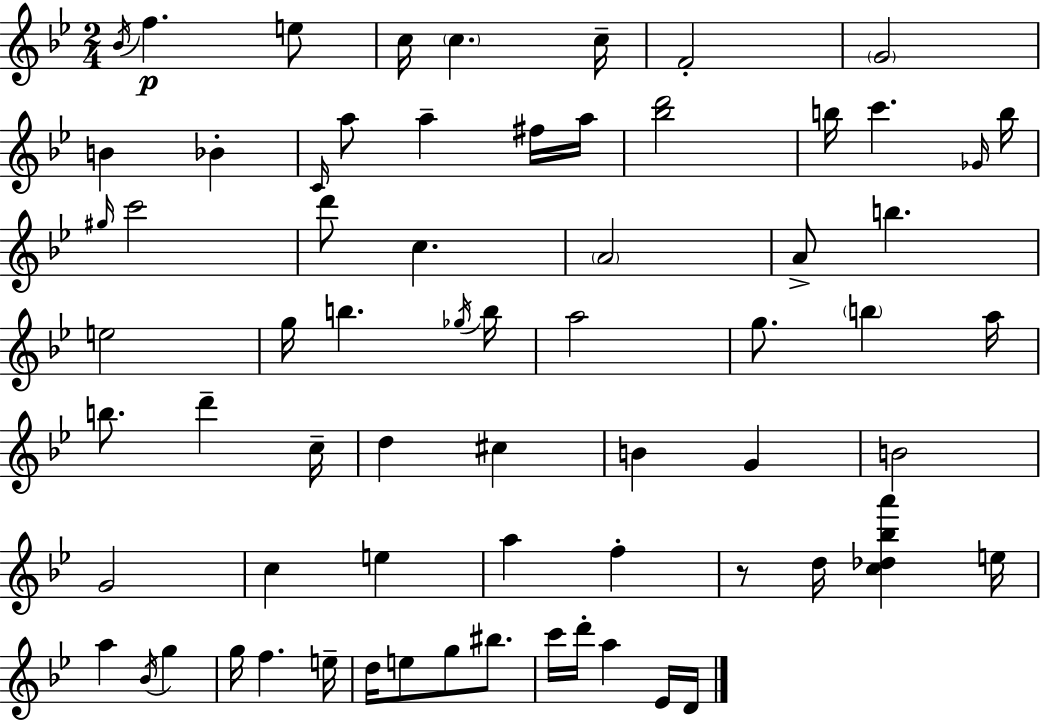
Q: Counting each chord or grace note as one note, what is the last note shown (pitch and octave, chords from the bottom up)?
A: D4